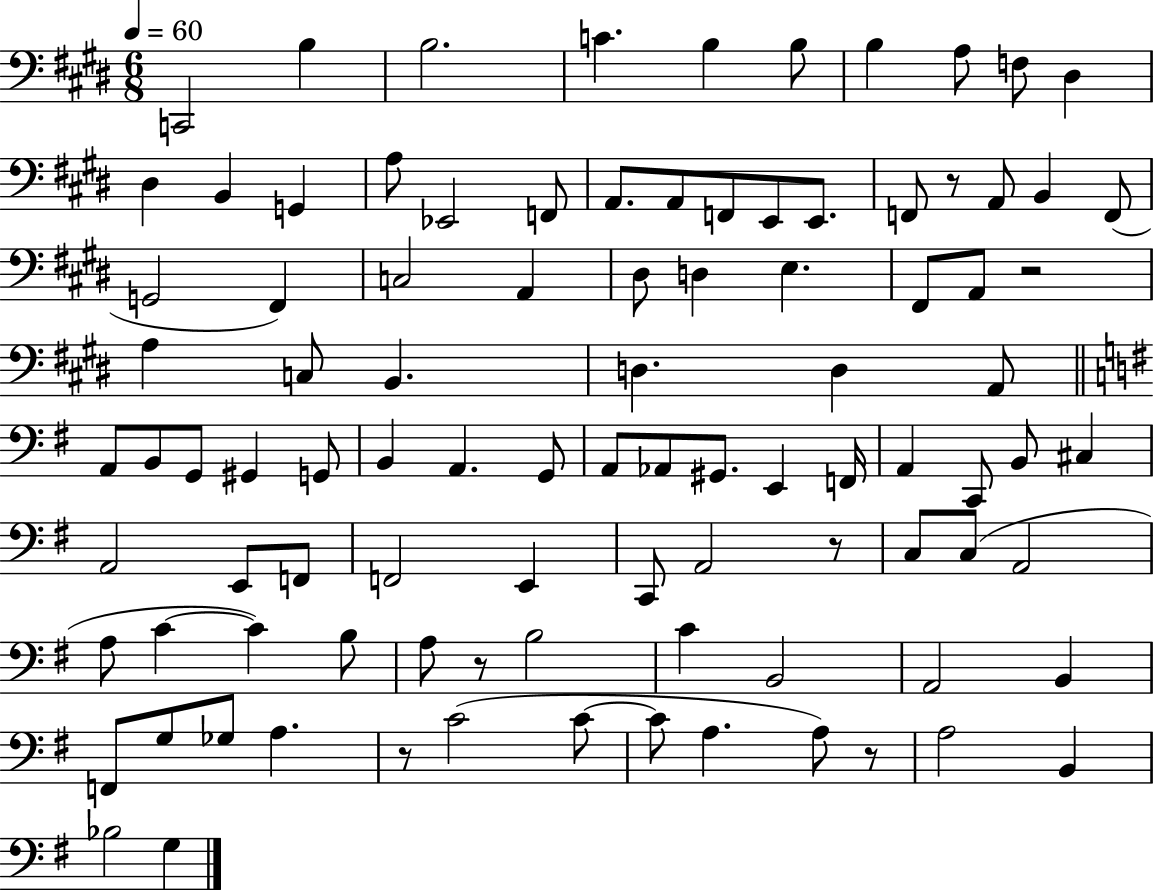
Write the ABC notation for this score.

X:1
T:
M:6/8
L:1/8
Q:1/4=60
K:E clef=bass
=C,,4 B,2 | B,6 | =C3 B,2 B, | B,2 A, =F, D,2 |
D,2 B,,2 =G,,2 | A, _E,,4 =F,, | A,,3/2 A,, =F,, E,, E,,3/2 | =F,, z A,, B,,2 (=F,, |
=G,,4 F,,2) | =C,4 A,,2 | D, =D,2 E,3 | F,, A,, z4 |
A,2 =C, B,,3 | =D,3 =D,2 A,, ||
K:Em clef=bass
A,, B,, G,, ^G,,2 =G,, | B,,2 A,,3 G,, | A,, _A,, ^G,,3/2 E,,2 =F,,/2 | A,,2 C,, B,, ^C,2 |
A,,4 E,, =F,, | =F,,4 E,,2 | C,, A,,4 z | C, (C, A,,4 |
A, C2- C2) B, | A, z B,4 | C2 B,,4 | A,,4 B,,2 |
=F,, G, _G, A,3 | z (C4 C- | C A,3 A,) z | A,4 B,,2 |
_B,4 G,2 |]